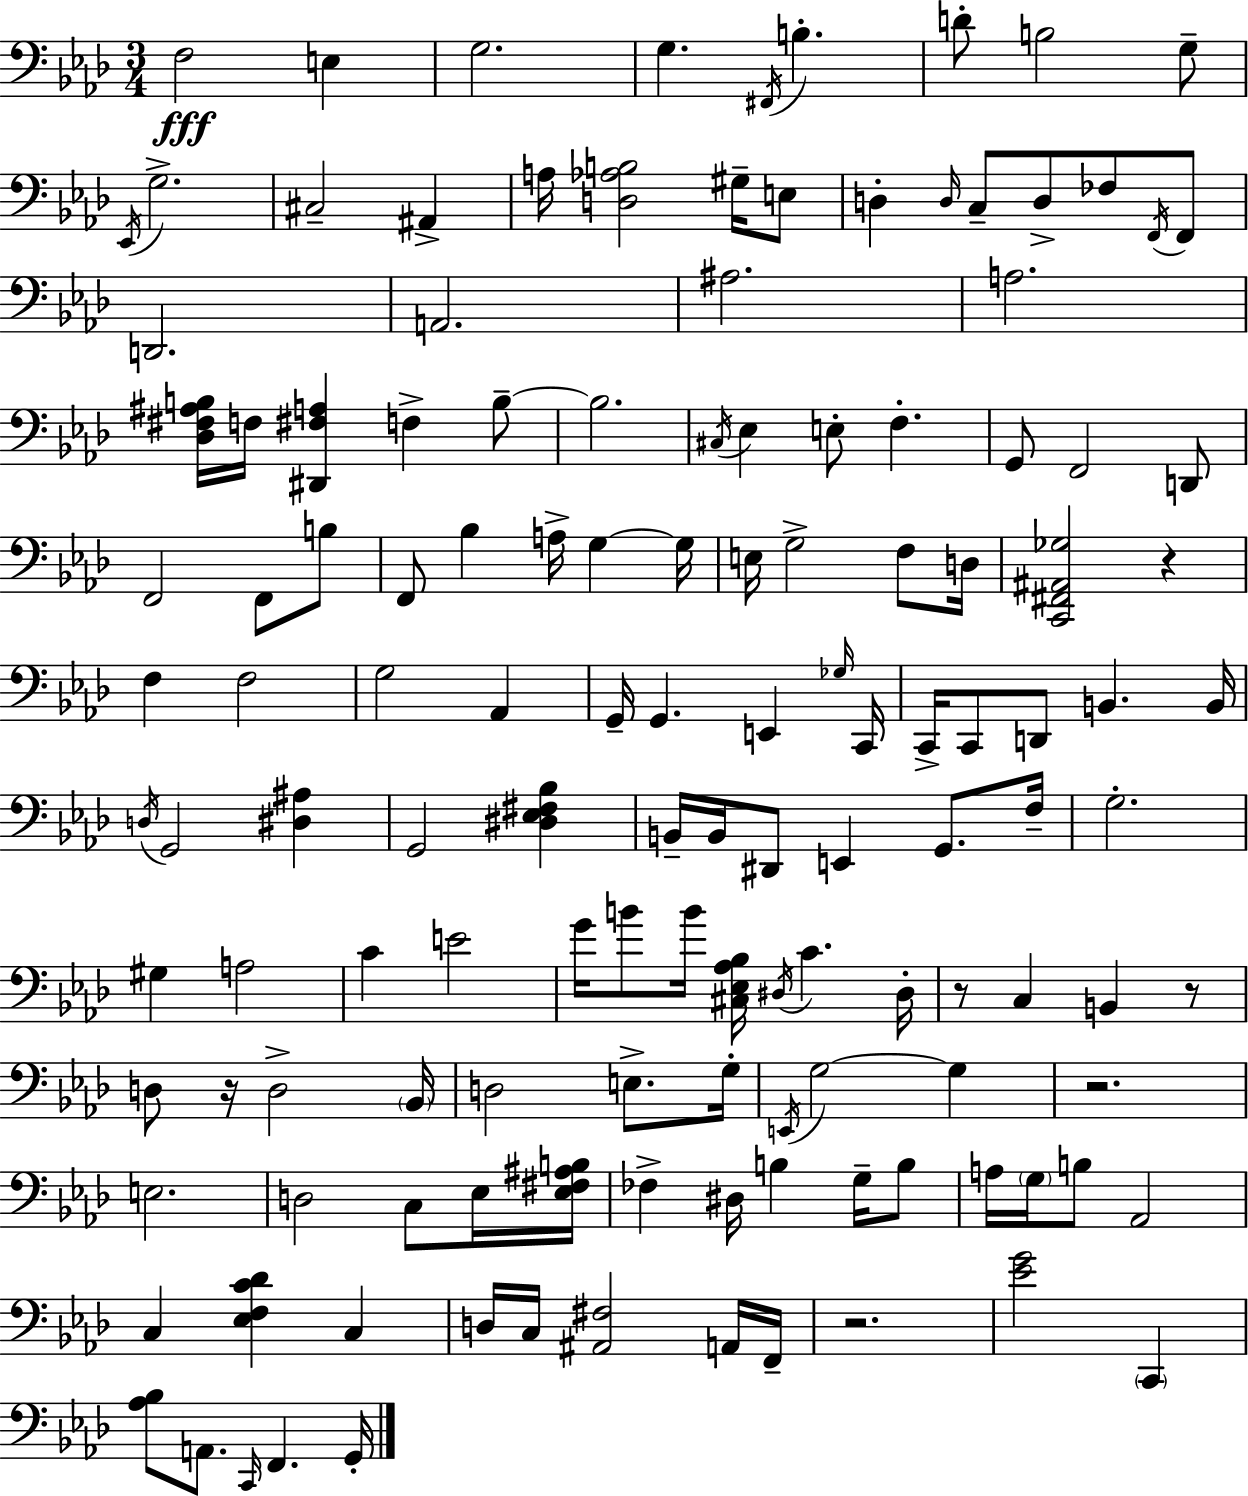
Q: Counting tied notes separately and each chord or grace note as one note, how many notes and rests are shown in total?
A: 137